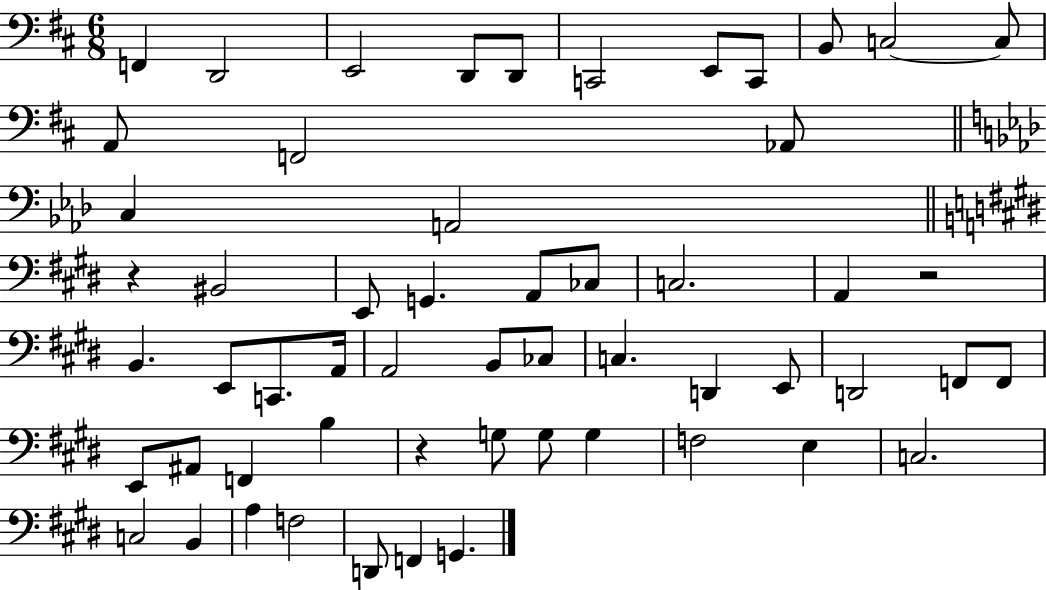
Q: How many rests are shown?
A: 3